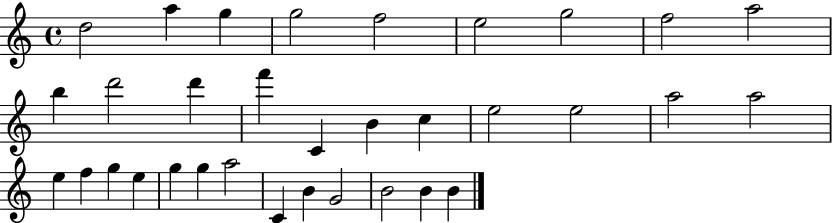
{
  \clef treble
  \time 4/4
  \defaultTimeSignature
  \key c \major
  d''2 a''4 g''4 | g''2 f''2 | e''2 g''2 | f''2 a''2 | \break b''4 d'''2 d'''4 | f'''4 c'4 b'4 c''4 | e''2 e''2 | a''2 a''2 | \break e''4 f''4 g''4 e''4 | g''4 g''4 a''2 | c'4 b'4 g'2 | b'2 b'4 b'4 | \break \bar "|."
}